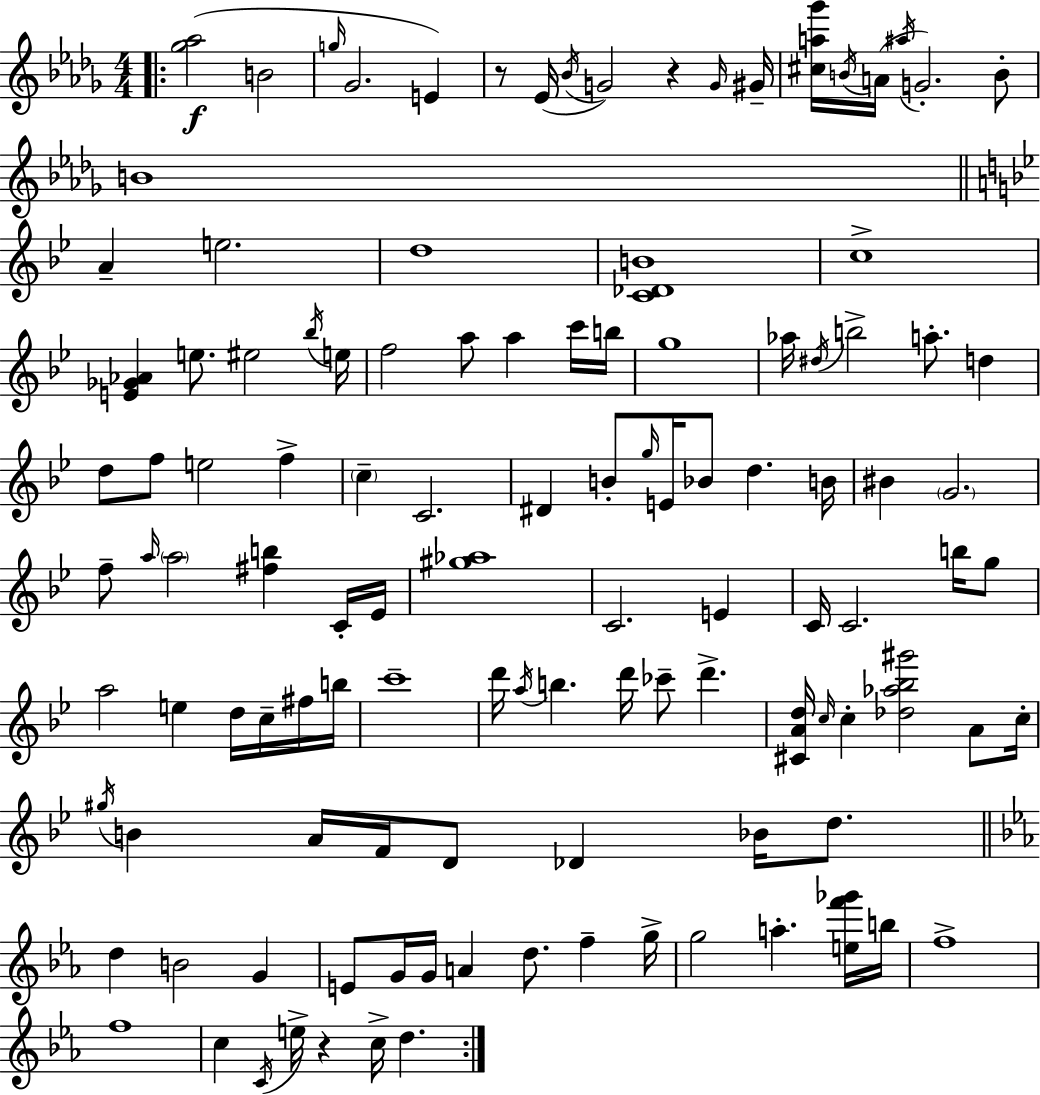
{
  \clef treble
  \numericTimeSignature
  \time 4/4
  \key bes \minor
  \repeat volta 2 { \bar ".|:" <ges'' aes''>2(\f b'2 | \grace { g''16 } ges'2. e'4) | r8 ees'16( \acciaccatura { bes'16 } g'2) r4 \grace { g'16 } gis'16-- | <cis'' a'' ges'''>16 \acciaccatura { b'16 }( a'16 \acciaccatura { ais''16 } g'2.-.) b'8-. | \break b'1 | \bar "||" \break \key bes \major a'4-- e''2. | d''1 | <c' des' b'>1 | c''1-> | \break <e' ges' aes'>4 e''8. eis''2 \acciaccatura { bes''16 } e''16 | f''2 a''8 a''4 c'''16 b''16 | g''1 | aes''16 \acciaccatura { dis''16 } b''2-> a''8.-. d''4 | \break d''8 f''8 e''2 f''4-> | \parenthesize c''4-- c'2. | dis'4 b'8-. \grace { g''16 } e'16 bes'8 d''4. b'16 | bis'4 \parenthesize g'2. | \break f''8-- \grace { a''16 } \parenthesize a''2 <fis'' b''>4 c'16-. ees'16 | <gis'' aes''>1 | c'2. e'4 | c'16 c'2. b''16 g''8 | \break a''2 e''4 d''16 c''16-- fis''16 b''16 | c'''1-- | d'''16 \acciaccatura { a''16 } b''4. d'''16 ces'''8-- d'''4.-> | <cis' a' d''>16 \grace { c''16 } c''4-. <des'' aes'' bes'' gis'''>2 a'8 c''16-. | \break \acciaccatura { gis''16 } b'4 a'16 f'16 d'8 des'4 bes'16 d''8. | \bar "||" \break \key ees \major d''4 b'2 g'4 | e'8 g'16 g'16 a'4 d''8. f''4-- g''16-> | g''2 a''4.-. <e'' f''' ges'''>16 b''16 | f''1-> | \break f''1 | c''4 \acciaccatura { c'16 } e''16-> r4 c''16-> d''4. | }
}